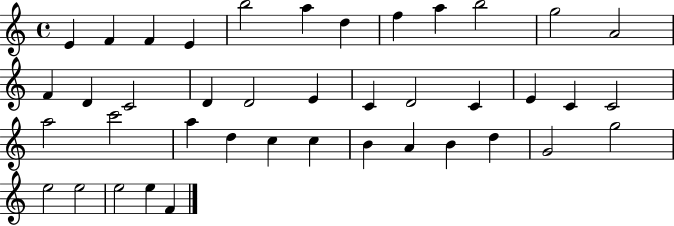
E4/q F4/q F4/q E4/q B5/h A5/q D5/q F5/q A5/q B5/h G5/h A4/h F4/q D4/q C4/h D4/q D4/h E4/q C4/q D4/h C4/q E4/q C4/q C4/h A5/h C6/h A5/q D5/q C5/q C5/q B4/q A4/q B4/q D5/q G4/h G5/h E5/h E5/h E5/h E5/q F4/q